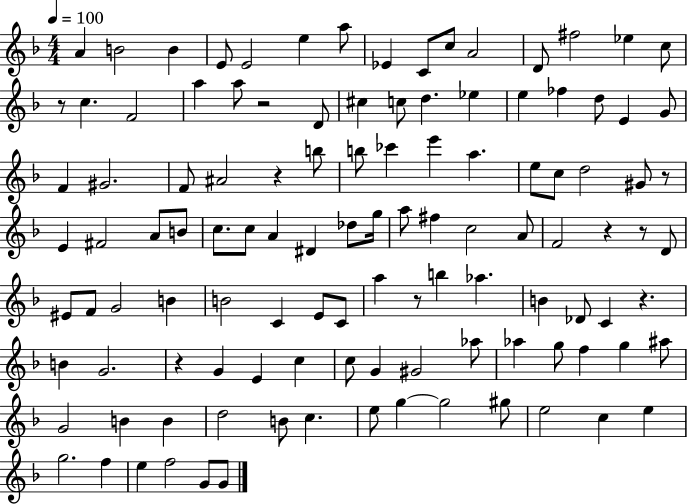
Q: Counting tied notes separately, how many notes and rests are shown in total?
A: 114